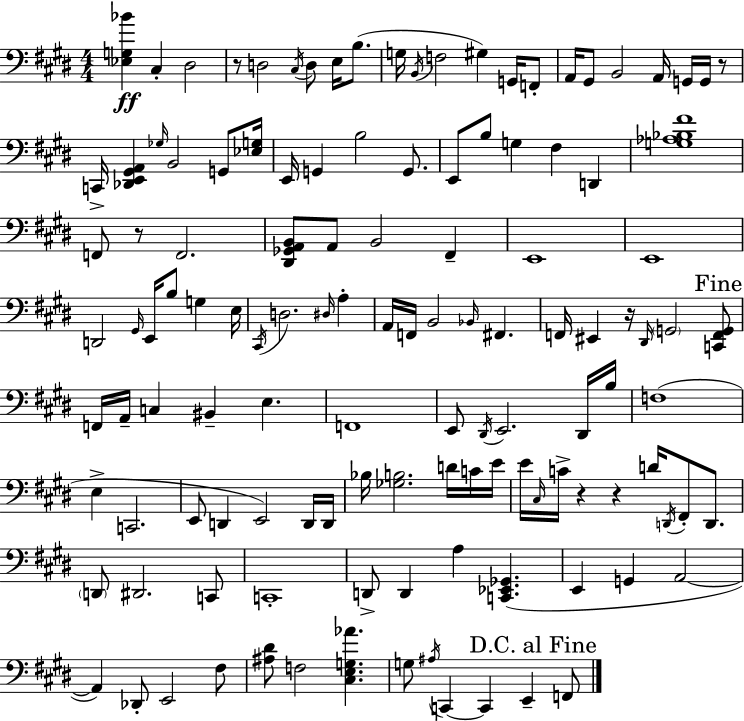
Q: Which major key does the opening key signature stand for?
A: E major